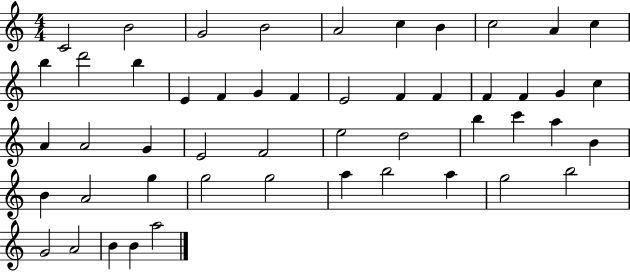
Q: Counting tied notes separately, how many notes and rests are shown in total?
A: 50